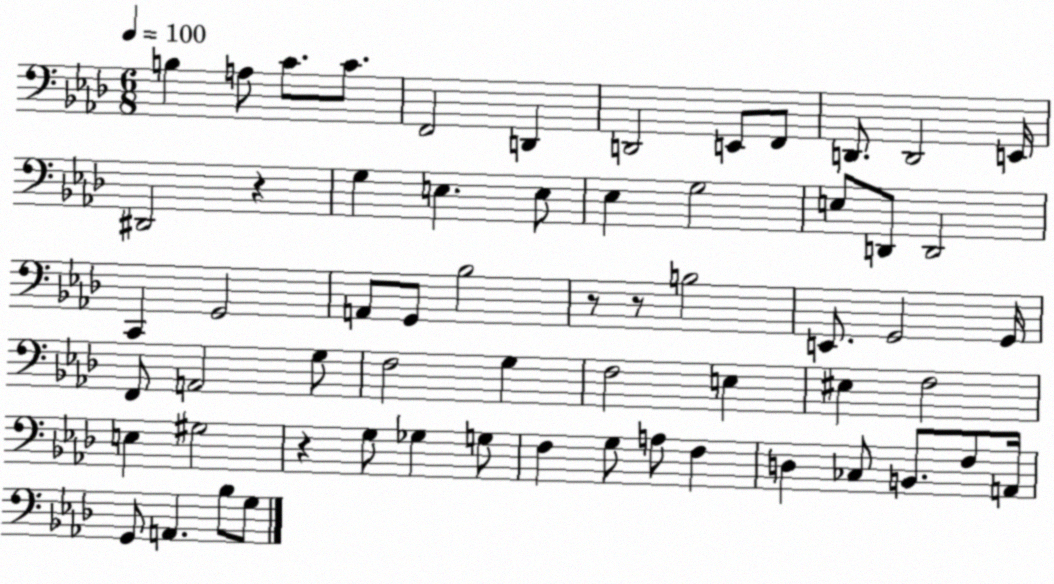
X:1
T:
M:6/8
L:1/8
Q:1/4=100
K:Ab clef=bass
=B,2 =A, C3/2 C3/2 | F,,4 =D,,2 | =D,,4 =E,, F,, | =D,,3/2 =D,,4 =E,,/2 |
^D,,4 z2 | G,2 =E,3 =E, | E,2 G,4 | =E, =D,, =D,,4 |
C,,2 G,,4 | =A,, G,, B,4 | z z =B,4 | =E,,3/2 G,,4 G,,/2 |
F,, =A,,4 G, | F,4 G,2 | F,4 =E,2 | ^E,2 F,4 |
=E,2 ^G,4 | z2 G, _G,2 =G, | F,2 G, =A, F,2 | =D,2 _C, =B,,3/2 F, =A,,/2 |
G,, =A,,3 B, G, |]